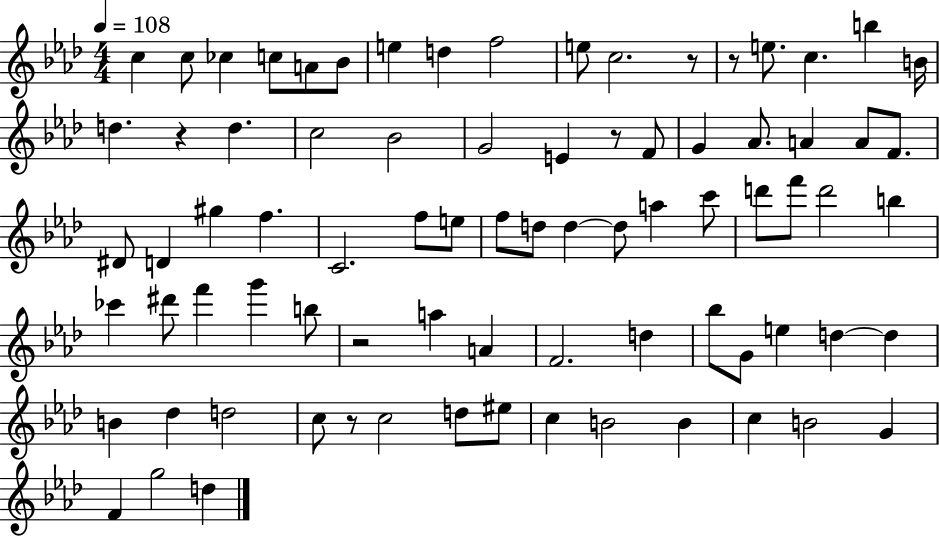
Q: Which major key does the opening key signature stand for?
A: Ab major